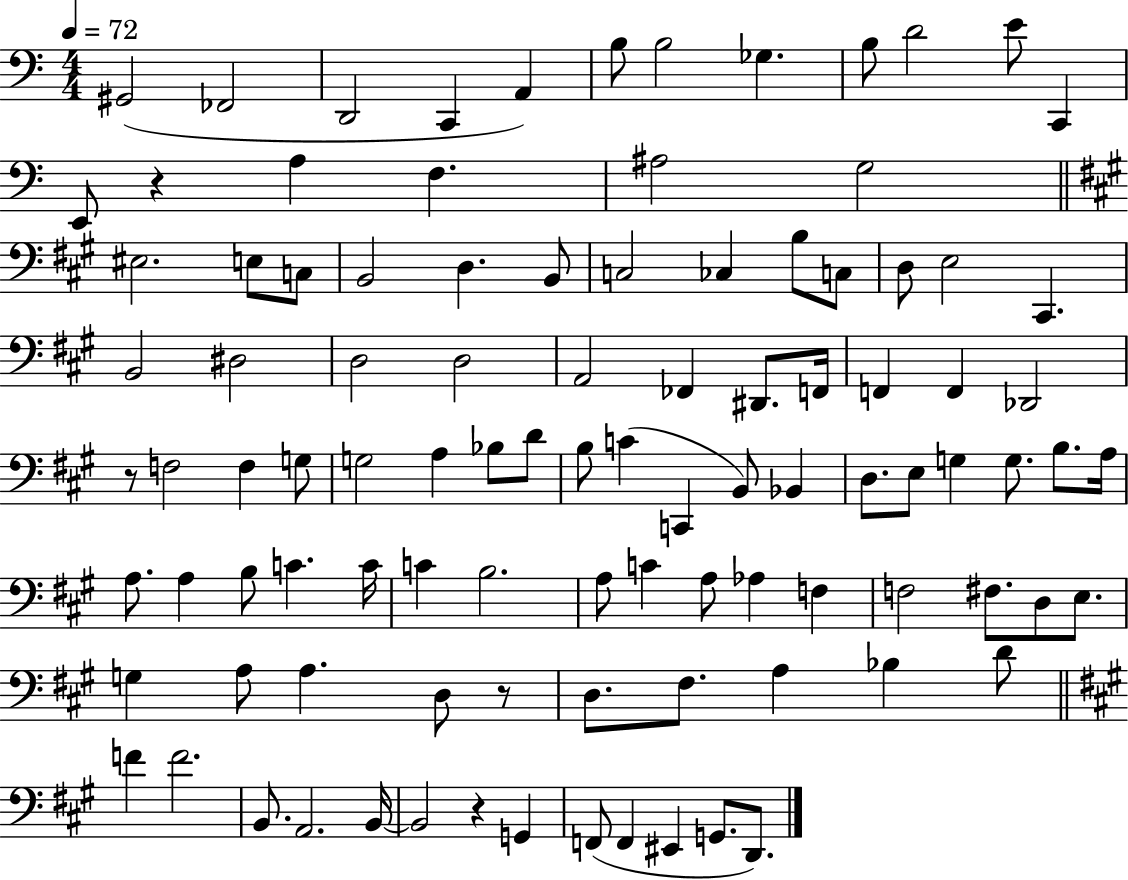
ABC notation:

X:1
T:
M:4/4
L:1/8
Q:1/4=72
K:C clef=bass
(^G,,4 _F,,4 | D,,4 C,,2 A,,2) | B, B,4 _G,3 | B, D4 E C,,2 |
E,, z2 A,2 F,3 | ^A,4 G,4 ||
K:A clef=bass
^E,6 =E, =C, | B,,4 D,3 B,, | =C,4 _C,2 B, =C, | D, E,4 C,,3 |
B,,4 ^D,4 | D,4 D,4 | A,,4 _F,,2 ^D,,3/2 =F,,/2 | =F,,2 =F,,2 _D,,4 |
z =F,4 =F,2 =G, | =G,4 A,2 _B, D | B, (=C2 =C,,2 B,,) _B,,2 | D,3/2 E, =G,2 =G,3/2 B,3/2 A,/2 |
A,3/2 A,2 B, =C3 =C/2 | =C2 B,6 | A, =C2 A, _A,2 =F,2 | =F,4 ^F,3/2 D, E,3/2 |
=G,2 A, A,3 D, z | D,3/2 F,3/2 A,2 _B,2 D ||
K:A clef=bass
=F2 =F6 | B,,3/2 A,,6 B,,/2- | B,,4 z2 =G,,2 | (=F,, =F,,2 ^E,,2 =G,,3/2 D,,3/2) |]